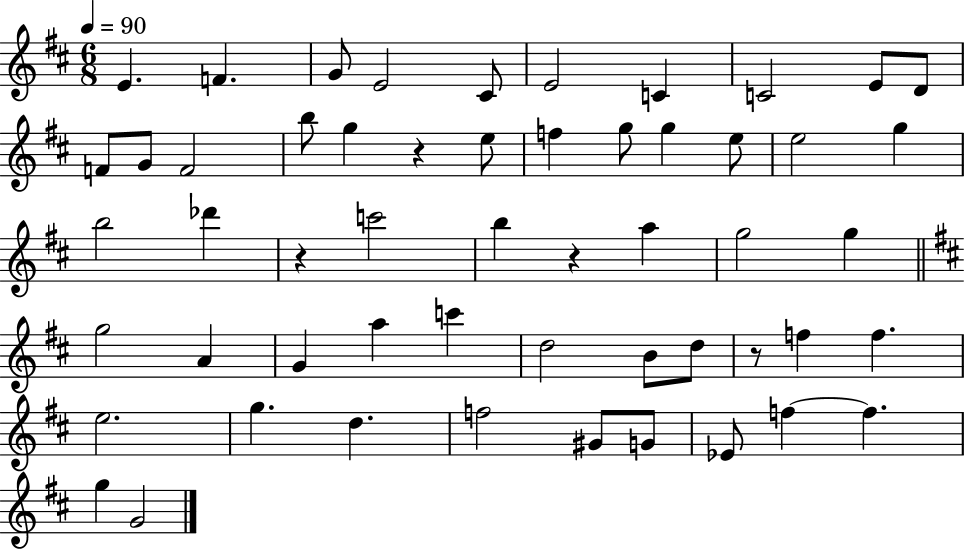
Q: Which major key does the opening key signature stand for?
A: D major